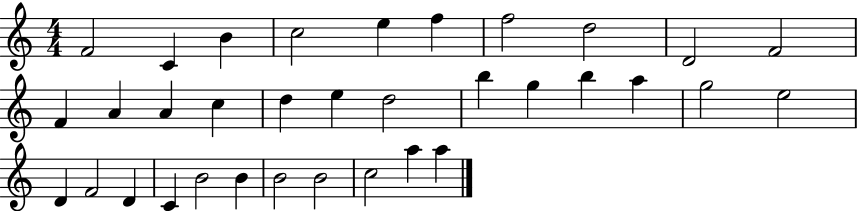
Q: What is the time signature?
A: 4/4